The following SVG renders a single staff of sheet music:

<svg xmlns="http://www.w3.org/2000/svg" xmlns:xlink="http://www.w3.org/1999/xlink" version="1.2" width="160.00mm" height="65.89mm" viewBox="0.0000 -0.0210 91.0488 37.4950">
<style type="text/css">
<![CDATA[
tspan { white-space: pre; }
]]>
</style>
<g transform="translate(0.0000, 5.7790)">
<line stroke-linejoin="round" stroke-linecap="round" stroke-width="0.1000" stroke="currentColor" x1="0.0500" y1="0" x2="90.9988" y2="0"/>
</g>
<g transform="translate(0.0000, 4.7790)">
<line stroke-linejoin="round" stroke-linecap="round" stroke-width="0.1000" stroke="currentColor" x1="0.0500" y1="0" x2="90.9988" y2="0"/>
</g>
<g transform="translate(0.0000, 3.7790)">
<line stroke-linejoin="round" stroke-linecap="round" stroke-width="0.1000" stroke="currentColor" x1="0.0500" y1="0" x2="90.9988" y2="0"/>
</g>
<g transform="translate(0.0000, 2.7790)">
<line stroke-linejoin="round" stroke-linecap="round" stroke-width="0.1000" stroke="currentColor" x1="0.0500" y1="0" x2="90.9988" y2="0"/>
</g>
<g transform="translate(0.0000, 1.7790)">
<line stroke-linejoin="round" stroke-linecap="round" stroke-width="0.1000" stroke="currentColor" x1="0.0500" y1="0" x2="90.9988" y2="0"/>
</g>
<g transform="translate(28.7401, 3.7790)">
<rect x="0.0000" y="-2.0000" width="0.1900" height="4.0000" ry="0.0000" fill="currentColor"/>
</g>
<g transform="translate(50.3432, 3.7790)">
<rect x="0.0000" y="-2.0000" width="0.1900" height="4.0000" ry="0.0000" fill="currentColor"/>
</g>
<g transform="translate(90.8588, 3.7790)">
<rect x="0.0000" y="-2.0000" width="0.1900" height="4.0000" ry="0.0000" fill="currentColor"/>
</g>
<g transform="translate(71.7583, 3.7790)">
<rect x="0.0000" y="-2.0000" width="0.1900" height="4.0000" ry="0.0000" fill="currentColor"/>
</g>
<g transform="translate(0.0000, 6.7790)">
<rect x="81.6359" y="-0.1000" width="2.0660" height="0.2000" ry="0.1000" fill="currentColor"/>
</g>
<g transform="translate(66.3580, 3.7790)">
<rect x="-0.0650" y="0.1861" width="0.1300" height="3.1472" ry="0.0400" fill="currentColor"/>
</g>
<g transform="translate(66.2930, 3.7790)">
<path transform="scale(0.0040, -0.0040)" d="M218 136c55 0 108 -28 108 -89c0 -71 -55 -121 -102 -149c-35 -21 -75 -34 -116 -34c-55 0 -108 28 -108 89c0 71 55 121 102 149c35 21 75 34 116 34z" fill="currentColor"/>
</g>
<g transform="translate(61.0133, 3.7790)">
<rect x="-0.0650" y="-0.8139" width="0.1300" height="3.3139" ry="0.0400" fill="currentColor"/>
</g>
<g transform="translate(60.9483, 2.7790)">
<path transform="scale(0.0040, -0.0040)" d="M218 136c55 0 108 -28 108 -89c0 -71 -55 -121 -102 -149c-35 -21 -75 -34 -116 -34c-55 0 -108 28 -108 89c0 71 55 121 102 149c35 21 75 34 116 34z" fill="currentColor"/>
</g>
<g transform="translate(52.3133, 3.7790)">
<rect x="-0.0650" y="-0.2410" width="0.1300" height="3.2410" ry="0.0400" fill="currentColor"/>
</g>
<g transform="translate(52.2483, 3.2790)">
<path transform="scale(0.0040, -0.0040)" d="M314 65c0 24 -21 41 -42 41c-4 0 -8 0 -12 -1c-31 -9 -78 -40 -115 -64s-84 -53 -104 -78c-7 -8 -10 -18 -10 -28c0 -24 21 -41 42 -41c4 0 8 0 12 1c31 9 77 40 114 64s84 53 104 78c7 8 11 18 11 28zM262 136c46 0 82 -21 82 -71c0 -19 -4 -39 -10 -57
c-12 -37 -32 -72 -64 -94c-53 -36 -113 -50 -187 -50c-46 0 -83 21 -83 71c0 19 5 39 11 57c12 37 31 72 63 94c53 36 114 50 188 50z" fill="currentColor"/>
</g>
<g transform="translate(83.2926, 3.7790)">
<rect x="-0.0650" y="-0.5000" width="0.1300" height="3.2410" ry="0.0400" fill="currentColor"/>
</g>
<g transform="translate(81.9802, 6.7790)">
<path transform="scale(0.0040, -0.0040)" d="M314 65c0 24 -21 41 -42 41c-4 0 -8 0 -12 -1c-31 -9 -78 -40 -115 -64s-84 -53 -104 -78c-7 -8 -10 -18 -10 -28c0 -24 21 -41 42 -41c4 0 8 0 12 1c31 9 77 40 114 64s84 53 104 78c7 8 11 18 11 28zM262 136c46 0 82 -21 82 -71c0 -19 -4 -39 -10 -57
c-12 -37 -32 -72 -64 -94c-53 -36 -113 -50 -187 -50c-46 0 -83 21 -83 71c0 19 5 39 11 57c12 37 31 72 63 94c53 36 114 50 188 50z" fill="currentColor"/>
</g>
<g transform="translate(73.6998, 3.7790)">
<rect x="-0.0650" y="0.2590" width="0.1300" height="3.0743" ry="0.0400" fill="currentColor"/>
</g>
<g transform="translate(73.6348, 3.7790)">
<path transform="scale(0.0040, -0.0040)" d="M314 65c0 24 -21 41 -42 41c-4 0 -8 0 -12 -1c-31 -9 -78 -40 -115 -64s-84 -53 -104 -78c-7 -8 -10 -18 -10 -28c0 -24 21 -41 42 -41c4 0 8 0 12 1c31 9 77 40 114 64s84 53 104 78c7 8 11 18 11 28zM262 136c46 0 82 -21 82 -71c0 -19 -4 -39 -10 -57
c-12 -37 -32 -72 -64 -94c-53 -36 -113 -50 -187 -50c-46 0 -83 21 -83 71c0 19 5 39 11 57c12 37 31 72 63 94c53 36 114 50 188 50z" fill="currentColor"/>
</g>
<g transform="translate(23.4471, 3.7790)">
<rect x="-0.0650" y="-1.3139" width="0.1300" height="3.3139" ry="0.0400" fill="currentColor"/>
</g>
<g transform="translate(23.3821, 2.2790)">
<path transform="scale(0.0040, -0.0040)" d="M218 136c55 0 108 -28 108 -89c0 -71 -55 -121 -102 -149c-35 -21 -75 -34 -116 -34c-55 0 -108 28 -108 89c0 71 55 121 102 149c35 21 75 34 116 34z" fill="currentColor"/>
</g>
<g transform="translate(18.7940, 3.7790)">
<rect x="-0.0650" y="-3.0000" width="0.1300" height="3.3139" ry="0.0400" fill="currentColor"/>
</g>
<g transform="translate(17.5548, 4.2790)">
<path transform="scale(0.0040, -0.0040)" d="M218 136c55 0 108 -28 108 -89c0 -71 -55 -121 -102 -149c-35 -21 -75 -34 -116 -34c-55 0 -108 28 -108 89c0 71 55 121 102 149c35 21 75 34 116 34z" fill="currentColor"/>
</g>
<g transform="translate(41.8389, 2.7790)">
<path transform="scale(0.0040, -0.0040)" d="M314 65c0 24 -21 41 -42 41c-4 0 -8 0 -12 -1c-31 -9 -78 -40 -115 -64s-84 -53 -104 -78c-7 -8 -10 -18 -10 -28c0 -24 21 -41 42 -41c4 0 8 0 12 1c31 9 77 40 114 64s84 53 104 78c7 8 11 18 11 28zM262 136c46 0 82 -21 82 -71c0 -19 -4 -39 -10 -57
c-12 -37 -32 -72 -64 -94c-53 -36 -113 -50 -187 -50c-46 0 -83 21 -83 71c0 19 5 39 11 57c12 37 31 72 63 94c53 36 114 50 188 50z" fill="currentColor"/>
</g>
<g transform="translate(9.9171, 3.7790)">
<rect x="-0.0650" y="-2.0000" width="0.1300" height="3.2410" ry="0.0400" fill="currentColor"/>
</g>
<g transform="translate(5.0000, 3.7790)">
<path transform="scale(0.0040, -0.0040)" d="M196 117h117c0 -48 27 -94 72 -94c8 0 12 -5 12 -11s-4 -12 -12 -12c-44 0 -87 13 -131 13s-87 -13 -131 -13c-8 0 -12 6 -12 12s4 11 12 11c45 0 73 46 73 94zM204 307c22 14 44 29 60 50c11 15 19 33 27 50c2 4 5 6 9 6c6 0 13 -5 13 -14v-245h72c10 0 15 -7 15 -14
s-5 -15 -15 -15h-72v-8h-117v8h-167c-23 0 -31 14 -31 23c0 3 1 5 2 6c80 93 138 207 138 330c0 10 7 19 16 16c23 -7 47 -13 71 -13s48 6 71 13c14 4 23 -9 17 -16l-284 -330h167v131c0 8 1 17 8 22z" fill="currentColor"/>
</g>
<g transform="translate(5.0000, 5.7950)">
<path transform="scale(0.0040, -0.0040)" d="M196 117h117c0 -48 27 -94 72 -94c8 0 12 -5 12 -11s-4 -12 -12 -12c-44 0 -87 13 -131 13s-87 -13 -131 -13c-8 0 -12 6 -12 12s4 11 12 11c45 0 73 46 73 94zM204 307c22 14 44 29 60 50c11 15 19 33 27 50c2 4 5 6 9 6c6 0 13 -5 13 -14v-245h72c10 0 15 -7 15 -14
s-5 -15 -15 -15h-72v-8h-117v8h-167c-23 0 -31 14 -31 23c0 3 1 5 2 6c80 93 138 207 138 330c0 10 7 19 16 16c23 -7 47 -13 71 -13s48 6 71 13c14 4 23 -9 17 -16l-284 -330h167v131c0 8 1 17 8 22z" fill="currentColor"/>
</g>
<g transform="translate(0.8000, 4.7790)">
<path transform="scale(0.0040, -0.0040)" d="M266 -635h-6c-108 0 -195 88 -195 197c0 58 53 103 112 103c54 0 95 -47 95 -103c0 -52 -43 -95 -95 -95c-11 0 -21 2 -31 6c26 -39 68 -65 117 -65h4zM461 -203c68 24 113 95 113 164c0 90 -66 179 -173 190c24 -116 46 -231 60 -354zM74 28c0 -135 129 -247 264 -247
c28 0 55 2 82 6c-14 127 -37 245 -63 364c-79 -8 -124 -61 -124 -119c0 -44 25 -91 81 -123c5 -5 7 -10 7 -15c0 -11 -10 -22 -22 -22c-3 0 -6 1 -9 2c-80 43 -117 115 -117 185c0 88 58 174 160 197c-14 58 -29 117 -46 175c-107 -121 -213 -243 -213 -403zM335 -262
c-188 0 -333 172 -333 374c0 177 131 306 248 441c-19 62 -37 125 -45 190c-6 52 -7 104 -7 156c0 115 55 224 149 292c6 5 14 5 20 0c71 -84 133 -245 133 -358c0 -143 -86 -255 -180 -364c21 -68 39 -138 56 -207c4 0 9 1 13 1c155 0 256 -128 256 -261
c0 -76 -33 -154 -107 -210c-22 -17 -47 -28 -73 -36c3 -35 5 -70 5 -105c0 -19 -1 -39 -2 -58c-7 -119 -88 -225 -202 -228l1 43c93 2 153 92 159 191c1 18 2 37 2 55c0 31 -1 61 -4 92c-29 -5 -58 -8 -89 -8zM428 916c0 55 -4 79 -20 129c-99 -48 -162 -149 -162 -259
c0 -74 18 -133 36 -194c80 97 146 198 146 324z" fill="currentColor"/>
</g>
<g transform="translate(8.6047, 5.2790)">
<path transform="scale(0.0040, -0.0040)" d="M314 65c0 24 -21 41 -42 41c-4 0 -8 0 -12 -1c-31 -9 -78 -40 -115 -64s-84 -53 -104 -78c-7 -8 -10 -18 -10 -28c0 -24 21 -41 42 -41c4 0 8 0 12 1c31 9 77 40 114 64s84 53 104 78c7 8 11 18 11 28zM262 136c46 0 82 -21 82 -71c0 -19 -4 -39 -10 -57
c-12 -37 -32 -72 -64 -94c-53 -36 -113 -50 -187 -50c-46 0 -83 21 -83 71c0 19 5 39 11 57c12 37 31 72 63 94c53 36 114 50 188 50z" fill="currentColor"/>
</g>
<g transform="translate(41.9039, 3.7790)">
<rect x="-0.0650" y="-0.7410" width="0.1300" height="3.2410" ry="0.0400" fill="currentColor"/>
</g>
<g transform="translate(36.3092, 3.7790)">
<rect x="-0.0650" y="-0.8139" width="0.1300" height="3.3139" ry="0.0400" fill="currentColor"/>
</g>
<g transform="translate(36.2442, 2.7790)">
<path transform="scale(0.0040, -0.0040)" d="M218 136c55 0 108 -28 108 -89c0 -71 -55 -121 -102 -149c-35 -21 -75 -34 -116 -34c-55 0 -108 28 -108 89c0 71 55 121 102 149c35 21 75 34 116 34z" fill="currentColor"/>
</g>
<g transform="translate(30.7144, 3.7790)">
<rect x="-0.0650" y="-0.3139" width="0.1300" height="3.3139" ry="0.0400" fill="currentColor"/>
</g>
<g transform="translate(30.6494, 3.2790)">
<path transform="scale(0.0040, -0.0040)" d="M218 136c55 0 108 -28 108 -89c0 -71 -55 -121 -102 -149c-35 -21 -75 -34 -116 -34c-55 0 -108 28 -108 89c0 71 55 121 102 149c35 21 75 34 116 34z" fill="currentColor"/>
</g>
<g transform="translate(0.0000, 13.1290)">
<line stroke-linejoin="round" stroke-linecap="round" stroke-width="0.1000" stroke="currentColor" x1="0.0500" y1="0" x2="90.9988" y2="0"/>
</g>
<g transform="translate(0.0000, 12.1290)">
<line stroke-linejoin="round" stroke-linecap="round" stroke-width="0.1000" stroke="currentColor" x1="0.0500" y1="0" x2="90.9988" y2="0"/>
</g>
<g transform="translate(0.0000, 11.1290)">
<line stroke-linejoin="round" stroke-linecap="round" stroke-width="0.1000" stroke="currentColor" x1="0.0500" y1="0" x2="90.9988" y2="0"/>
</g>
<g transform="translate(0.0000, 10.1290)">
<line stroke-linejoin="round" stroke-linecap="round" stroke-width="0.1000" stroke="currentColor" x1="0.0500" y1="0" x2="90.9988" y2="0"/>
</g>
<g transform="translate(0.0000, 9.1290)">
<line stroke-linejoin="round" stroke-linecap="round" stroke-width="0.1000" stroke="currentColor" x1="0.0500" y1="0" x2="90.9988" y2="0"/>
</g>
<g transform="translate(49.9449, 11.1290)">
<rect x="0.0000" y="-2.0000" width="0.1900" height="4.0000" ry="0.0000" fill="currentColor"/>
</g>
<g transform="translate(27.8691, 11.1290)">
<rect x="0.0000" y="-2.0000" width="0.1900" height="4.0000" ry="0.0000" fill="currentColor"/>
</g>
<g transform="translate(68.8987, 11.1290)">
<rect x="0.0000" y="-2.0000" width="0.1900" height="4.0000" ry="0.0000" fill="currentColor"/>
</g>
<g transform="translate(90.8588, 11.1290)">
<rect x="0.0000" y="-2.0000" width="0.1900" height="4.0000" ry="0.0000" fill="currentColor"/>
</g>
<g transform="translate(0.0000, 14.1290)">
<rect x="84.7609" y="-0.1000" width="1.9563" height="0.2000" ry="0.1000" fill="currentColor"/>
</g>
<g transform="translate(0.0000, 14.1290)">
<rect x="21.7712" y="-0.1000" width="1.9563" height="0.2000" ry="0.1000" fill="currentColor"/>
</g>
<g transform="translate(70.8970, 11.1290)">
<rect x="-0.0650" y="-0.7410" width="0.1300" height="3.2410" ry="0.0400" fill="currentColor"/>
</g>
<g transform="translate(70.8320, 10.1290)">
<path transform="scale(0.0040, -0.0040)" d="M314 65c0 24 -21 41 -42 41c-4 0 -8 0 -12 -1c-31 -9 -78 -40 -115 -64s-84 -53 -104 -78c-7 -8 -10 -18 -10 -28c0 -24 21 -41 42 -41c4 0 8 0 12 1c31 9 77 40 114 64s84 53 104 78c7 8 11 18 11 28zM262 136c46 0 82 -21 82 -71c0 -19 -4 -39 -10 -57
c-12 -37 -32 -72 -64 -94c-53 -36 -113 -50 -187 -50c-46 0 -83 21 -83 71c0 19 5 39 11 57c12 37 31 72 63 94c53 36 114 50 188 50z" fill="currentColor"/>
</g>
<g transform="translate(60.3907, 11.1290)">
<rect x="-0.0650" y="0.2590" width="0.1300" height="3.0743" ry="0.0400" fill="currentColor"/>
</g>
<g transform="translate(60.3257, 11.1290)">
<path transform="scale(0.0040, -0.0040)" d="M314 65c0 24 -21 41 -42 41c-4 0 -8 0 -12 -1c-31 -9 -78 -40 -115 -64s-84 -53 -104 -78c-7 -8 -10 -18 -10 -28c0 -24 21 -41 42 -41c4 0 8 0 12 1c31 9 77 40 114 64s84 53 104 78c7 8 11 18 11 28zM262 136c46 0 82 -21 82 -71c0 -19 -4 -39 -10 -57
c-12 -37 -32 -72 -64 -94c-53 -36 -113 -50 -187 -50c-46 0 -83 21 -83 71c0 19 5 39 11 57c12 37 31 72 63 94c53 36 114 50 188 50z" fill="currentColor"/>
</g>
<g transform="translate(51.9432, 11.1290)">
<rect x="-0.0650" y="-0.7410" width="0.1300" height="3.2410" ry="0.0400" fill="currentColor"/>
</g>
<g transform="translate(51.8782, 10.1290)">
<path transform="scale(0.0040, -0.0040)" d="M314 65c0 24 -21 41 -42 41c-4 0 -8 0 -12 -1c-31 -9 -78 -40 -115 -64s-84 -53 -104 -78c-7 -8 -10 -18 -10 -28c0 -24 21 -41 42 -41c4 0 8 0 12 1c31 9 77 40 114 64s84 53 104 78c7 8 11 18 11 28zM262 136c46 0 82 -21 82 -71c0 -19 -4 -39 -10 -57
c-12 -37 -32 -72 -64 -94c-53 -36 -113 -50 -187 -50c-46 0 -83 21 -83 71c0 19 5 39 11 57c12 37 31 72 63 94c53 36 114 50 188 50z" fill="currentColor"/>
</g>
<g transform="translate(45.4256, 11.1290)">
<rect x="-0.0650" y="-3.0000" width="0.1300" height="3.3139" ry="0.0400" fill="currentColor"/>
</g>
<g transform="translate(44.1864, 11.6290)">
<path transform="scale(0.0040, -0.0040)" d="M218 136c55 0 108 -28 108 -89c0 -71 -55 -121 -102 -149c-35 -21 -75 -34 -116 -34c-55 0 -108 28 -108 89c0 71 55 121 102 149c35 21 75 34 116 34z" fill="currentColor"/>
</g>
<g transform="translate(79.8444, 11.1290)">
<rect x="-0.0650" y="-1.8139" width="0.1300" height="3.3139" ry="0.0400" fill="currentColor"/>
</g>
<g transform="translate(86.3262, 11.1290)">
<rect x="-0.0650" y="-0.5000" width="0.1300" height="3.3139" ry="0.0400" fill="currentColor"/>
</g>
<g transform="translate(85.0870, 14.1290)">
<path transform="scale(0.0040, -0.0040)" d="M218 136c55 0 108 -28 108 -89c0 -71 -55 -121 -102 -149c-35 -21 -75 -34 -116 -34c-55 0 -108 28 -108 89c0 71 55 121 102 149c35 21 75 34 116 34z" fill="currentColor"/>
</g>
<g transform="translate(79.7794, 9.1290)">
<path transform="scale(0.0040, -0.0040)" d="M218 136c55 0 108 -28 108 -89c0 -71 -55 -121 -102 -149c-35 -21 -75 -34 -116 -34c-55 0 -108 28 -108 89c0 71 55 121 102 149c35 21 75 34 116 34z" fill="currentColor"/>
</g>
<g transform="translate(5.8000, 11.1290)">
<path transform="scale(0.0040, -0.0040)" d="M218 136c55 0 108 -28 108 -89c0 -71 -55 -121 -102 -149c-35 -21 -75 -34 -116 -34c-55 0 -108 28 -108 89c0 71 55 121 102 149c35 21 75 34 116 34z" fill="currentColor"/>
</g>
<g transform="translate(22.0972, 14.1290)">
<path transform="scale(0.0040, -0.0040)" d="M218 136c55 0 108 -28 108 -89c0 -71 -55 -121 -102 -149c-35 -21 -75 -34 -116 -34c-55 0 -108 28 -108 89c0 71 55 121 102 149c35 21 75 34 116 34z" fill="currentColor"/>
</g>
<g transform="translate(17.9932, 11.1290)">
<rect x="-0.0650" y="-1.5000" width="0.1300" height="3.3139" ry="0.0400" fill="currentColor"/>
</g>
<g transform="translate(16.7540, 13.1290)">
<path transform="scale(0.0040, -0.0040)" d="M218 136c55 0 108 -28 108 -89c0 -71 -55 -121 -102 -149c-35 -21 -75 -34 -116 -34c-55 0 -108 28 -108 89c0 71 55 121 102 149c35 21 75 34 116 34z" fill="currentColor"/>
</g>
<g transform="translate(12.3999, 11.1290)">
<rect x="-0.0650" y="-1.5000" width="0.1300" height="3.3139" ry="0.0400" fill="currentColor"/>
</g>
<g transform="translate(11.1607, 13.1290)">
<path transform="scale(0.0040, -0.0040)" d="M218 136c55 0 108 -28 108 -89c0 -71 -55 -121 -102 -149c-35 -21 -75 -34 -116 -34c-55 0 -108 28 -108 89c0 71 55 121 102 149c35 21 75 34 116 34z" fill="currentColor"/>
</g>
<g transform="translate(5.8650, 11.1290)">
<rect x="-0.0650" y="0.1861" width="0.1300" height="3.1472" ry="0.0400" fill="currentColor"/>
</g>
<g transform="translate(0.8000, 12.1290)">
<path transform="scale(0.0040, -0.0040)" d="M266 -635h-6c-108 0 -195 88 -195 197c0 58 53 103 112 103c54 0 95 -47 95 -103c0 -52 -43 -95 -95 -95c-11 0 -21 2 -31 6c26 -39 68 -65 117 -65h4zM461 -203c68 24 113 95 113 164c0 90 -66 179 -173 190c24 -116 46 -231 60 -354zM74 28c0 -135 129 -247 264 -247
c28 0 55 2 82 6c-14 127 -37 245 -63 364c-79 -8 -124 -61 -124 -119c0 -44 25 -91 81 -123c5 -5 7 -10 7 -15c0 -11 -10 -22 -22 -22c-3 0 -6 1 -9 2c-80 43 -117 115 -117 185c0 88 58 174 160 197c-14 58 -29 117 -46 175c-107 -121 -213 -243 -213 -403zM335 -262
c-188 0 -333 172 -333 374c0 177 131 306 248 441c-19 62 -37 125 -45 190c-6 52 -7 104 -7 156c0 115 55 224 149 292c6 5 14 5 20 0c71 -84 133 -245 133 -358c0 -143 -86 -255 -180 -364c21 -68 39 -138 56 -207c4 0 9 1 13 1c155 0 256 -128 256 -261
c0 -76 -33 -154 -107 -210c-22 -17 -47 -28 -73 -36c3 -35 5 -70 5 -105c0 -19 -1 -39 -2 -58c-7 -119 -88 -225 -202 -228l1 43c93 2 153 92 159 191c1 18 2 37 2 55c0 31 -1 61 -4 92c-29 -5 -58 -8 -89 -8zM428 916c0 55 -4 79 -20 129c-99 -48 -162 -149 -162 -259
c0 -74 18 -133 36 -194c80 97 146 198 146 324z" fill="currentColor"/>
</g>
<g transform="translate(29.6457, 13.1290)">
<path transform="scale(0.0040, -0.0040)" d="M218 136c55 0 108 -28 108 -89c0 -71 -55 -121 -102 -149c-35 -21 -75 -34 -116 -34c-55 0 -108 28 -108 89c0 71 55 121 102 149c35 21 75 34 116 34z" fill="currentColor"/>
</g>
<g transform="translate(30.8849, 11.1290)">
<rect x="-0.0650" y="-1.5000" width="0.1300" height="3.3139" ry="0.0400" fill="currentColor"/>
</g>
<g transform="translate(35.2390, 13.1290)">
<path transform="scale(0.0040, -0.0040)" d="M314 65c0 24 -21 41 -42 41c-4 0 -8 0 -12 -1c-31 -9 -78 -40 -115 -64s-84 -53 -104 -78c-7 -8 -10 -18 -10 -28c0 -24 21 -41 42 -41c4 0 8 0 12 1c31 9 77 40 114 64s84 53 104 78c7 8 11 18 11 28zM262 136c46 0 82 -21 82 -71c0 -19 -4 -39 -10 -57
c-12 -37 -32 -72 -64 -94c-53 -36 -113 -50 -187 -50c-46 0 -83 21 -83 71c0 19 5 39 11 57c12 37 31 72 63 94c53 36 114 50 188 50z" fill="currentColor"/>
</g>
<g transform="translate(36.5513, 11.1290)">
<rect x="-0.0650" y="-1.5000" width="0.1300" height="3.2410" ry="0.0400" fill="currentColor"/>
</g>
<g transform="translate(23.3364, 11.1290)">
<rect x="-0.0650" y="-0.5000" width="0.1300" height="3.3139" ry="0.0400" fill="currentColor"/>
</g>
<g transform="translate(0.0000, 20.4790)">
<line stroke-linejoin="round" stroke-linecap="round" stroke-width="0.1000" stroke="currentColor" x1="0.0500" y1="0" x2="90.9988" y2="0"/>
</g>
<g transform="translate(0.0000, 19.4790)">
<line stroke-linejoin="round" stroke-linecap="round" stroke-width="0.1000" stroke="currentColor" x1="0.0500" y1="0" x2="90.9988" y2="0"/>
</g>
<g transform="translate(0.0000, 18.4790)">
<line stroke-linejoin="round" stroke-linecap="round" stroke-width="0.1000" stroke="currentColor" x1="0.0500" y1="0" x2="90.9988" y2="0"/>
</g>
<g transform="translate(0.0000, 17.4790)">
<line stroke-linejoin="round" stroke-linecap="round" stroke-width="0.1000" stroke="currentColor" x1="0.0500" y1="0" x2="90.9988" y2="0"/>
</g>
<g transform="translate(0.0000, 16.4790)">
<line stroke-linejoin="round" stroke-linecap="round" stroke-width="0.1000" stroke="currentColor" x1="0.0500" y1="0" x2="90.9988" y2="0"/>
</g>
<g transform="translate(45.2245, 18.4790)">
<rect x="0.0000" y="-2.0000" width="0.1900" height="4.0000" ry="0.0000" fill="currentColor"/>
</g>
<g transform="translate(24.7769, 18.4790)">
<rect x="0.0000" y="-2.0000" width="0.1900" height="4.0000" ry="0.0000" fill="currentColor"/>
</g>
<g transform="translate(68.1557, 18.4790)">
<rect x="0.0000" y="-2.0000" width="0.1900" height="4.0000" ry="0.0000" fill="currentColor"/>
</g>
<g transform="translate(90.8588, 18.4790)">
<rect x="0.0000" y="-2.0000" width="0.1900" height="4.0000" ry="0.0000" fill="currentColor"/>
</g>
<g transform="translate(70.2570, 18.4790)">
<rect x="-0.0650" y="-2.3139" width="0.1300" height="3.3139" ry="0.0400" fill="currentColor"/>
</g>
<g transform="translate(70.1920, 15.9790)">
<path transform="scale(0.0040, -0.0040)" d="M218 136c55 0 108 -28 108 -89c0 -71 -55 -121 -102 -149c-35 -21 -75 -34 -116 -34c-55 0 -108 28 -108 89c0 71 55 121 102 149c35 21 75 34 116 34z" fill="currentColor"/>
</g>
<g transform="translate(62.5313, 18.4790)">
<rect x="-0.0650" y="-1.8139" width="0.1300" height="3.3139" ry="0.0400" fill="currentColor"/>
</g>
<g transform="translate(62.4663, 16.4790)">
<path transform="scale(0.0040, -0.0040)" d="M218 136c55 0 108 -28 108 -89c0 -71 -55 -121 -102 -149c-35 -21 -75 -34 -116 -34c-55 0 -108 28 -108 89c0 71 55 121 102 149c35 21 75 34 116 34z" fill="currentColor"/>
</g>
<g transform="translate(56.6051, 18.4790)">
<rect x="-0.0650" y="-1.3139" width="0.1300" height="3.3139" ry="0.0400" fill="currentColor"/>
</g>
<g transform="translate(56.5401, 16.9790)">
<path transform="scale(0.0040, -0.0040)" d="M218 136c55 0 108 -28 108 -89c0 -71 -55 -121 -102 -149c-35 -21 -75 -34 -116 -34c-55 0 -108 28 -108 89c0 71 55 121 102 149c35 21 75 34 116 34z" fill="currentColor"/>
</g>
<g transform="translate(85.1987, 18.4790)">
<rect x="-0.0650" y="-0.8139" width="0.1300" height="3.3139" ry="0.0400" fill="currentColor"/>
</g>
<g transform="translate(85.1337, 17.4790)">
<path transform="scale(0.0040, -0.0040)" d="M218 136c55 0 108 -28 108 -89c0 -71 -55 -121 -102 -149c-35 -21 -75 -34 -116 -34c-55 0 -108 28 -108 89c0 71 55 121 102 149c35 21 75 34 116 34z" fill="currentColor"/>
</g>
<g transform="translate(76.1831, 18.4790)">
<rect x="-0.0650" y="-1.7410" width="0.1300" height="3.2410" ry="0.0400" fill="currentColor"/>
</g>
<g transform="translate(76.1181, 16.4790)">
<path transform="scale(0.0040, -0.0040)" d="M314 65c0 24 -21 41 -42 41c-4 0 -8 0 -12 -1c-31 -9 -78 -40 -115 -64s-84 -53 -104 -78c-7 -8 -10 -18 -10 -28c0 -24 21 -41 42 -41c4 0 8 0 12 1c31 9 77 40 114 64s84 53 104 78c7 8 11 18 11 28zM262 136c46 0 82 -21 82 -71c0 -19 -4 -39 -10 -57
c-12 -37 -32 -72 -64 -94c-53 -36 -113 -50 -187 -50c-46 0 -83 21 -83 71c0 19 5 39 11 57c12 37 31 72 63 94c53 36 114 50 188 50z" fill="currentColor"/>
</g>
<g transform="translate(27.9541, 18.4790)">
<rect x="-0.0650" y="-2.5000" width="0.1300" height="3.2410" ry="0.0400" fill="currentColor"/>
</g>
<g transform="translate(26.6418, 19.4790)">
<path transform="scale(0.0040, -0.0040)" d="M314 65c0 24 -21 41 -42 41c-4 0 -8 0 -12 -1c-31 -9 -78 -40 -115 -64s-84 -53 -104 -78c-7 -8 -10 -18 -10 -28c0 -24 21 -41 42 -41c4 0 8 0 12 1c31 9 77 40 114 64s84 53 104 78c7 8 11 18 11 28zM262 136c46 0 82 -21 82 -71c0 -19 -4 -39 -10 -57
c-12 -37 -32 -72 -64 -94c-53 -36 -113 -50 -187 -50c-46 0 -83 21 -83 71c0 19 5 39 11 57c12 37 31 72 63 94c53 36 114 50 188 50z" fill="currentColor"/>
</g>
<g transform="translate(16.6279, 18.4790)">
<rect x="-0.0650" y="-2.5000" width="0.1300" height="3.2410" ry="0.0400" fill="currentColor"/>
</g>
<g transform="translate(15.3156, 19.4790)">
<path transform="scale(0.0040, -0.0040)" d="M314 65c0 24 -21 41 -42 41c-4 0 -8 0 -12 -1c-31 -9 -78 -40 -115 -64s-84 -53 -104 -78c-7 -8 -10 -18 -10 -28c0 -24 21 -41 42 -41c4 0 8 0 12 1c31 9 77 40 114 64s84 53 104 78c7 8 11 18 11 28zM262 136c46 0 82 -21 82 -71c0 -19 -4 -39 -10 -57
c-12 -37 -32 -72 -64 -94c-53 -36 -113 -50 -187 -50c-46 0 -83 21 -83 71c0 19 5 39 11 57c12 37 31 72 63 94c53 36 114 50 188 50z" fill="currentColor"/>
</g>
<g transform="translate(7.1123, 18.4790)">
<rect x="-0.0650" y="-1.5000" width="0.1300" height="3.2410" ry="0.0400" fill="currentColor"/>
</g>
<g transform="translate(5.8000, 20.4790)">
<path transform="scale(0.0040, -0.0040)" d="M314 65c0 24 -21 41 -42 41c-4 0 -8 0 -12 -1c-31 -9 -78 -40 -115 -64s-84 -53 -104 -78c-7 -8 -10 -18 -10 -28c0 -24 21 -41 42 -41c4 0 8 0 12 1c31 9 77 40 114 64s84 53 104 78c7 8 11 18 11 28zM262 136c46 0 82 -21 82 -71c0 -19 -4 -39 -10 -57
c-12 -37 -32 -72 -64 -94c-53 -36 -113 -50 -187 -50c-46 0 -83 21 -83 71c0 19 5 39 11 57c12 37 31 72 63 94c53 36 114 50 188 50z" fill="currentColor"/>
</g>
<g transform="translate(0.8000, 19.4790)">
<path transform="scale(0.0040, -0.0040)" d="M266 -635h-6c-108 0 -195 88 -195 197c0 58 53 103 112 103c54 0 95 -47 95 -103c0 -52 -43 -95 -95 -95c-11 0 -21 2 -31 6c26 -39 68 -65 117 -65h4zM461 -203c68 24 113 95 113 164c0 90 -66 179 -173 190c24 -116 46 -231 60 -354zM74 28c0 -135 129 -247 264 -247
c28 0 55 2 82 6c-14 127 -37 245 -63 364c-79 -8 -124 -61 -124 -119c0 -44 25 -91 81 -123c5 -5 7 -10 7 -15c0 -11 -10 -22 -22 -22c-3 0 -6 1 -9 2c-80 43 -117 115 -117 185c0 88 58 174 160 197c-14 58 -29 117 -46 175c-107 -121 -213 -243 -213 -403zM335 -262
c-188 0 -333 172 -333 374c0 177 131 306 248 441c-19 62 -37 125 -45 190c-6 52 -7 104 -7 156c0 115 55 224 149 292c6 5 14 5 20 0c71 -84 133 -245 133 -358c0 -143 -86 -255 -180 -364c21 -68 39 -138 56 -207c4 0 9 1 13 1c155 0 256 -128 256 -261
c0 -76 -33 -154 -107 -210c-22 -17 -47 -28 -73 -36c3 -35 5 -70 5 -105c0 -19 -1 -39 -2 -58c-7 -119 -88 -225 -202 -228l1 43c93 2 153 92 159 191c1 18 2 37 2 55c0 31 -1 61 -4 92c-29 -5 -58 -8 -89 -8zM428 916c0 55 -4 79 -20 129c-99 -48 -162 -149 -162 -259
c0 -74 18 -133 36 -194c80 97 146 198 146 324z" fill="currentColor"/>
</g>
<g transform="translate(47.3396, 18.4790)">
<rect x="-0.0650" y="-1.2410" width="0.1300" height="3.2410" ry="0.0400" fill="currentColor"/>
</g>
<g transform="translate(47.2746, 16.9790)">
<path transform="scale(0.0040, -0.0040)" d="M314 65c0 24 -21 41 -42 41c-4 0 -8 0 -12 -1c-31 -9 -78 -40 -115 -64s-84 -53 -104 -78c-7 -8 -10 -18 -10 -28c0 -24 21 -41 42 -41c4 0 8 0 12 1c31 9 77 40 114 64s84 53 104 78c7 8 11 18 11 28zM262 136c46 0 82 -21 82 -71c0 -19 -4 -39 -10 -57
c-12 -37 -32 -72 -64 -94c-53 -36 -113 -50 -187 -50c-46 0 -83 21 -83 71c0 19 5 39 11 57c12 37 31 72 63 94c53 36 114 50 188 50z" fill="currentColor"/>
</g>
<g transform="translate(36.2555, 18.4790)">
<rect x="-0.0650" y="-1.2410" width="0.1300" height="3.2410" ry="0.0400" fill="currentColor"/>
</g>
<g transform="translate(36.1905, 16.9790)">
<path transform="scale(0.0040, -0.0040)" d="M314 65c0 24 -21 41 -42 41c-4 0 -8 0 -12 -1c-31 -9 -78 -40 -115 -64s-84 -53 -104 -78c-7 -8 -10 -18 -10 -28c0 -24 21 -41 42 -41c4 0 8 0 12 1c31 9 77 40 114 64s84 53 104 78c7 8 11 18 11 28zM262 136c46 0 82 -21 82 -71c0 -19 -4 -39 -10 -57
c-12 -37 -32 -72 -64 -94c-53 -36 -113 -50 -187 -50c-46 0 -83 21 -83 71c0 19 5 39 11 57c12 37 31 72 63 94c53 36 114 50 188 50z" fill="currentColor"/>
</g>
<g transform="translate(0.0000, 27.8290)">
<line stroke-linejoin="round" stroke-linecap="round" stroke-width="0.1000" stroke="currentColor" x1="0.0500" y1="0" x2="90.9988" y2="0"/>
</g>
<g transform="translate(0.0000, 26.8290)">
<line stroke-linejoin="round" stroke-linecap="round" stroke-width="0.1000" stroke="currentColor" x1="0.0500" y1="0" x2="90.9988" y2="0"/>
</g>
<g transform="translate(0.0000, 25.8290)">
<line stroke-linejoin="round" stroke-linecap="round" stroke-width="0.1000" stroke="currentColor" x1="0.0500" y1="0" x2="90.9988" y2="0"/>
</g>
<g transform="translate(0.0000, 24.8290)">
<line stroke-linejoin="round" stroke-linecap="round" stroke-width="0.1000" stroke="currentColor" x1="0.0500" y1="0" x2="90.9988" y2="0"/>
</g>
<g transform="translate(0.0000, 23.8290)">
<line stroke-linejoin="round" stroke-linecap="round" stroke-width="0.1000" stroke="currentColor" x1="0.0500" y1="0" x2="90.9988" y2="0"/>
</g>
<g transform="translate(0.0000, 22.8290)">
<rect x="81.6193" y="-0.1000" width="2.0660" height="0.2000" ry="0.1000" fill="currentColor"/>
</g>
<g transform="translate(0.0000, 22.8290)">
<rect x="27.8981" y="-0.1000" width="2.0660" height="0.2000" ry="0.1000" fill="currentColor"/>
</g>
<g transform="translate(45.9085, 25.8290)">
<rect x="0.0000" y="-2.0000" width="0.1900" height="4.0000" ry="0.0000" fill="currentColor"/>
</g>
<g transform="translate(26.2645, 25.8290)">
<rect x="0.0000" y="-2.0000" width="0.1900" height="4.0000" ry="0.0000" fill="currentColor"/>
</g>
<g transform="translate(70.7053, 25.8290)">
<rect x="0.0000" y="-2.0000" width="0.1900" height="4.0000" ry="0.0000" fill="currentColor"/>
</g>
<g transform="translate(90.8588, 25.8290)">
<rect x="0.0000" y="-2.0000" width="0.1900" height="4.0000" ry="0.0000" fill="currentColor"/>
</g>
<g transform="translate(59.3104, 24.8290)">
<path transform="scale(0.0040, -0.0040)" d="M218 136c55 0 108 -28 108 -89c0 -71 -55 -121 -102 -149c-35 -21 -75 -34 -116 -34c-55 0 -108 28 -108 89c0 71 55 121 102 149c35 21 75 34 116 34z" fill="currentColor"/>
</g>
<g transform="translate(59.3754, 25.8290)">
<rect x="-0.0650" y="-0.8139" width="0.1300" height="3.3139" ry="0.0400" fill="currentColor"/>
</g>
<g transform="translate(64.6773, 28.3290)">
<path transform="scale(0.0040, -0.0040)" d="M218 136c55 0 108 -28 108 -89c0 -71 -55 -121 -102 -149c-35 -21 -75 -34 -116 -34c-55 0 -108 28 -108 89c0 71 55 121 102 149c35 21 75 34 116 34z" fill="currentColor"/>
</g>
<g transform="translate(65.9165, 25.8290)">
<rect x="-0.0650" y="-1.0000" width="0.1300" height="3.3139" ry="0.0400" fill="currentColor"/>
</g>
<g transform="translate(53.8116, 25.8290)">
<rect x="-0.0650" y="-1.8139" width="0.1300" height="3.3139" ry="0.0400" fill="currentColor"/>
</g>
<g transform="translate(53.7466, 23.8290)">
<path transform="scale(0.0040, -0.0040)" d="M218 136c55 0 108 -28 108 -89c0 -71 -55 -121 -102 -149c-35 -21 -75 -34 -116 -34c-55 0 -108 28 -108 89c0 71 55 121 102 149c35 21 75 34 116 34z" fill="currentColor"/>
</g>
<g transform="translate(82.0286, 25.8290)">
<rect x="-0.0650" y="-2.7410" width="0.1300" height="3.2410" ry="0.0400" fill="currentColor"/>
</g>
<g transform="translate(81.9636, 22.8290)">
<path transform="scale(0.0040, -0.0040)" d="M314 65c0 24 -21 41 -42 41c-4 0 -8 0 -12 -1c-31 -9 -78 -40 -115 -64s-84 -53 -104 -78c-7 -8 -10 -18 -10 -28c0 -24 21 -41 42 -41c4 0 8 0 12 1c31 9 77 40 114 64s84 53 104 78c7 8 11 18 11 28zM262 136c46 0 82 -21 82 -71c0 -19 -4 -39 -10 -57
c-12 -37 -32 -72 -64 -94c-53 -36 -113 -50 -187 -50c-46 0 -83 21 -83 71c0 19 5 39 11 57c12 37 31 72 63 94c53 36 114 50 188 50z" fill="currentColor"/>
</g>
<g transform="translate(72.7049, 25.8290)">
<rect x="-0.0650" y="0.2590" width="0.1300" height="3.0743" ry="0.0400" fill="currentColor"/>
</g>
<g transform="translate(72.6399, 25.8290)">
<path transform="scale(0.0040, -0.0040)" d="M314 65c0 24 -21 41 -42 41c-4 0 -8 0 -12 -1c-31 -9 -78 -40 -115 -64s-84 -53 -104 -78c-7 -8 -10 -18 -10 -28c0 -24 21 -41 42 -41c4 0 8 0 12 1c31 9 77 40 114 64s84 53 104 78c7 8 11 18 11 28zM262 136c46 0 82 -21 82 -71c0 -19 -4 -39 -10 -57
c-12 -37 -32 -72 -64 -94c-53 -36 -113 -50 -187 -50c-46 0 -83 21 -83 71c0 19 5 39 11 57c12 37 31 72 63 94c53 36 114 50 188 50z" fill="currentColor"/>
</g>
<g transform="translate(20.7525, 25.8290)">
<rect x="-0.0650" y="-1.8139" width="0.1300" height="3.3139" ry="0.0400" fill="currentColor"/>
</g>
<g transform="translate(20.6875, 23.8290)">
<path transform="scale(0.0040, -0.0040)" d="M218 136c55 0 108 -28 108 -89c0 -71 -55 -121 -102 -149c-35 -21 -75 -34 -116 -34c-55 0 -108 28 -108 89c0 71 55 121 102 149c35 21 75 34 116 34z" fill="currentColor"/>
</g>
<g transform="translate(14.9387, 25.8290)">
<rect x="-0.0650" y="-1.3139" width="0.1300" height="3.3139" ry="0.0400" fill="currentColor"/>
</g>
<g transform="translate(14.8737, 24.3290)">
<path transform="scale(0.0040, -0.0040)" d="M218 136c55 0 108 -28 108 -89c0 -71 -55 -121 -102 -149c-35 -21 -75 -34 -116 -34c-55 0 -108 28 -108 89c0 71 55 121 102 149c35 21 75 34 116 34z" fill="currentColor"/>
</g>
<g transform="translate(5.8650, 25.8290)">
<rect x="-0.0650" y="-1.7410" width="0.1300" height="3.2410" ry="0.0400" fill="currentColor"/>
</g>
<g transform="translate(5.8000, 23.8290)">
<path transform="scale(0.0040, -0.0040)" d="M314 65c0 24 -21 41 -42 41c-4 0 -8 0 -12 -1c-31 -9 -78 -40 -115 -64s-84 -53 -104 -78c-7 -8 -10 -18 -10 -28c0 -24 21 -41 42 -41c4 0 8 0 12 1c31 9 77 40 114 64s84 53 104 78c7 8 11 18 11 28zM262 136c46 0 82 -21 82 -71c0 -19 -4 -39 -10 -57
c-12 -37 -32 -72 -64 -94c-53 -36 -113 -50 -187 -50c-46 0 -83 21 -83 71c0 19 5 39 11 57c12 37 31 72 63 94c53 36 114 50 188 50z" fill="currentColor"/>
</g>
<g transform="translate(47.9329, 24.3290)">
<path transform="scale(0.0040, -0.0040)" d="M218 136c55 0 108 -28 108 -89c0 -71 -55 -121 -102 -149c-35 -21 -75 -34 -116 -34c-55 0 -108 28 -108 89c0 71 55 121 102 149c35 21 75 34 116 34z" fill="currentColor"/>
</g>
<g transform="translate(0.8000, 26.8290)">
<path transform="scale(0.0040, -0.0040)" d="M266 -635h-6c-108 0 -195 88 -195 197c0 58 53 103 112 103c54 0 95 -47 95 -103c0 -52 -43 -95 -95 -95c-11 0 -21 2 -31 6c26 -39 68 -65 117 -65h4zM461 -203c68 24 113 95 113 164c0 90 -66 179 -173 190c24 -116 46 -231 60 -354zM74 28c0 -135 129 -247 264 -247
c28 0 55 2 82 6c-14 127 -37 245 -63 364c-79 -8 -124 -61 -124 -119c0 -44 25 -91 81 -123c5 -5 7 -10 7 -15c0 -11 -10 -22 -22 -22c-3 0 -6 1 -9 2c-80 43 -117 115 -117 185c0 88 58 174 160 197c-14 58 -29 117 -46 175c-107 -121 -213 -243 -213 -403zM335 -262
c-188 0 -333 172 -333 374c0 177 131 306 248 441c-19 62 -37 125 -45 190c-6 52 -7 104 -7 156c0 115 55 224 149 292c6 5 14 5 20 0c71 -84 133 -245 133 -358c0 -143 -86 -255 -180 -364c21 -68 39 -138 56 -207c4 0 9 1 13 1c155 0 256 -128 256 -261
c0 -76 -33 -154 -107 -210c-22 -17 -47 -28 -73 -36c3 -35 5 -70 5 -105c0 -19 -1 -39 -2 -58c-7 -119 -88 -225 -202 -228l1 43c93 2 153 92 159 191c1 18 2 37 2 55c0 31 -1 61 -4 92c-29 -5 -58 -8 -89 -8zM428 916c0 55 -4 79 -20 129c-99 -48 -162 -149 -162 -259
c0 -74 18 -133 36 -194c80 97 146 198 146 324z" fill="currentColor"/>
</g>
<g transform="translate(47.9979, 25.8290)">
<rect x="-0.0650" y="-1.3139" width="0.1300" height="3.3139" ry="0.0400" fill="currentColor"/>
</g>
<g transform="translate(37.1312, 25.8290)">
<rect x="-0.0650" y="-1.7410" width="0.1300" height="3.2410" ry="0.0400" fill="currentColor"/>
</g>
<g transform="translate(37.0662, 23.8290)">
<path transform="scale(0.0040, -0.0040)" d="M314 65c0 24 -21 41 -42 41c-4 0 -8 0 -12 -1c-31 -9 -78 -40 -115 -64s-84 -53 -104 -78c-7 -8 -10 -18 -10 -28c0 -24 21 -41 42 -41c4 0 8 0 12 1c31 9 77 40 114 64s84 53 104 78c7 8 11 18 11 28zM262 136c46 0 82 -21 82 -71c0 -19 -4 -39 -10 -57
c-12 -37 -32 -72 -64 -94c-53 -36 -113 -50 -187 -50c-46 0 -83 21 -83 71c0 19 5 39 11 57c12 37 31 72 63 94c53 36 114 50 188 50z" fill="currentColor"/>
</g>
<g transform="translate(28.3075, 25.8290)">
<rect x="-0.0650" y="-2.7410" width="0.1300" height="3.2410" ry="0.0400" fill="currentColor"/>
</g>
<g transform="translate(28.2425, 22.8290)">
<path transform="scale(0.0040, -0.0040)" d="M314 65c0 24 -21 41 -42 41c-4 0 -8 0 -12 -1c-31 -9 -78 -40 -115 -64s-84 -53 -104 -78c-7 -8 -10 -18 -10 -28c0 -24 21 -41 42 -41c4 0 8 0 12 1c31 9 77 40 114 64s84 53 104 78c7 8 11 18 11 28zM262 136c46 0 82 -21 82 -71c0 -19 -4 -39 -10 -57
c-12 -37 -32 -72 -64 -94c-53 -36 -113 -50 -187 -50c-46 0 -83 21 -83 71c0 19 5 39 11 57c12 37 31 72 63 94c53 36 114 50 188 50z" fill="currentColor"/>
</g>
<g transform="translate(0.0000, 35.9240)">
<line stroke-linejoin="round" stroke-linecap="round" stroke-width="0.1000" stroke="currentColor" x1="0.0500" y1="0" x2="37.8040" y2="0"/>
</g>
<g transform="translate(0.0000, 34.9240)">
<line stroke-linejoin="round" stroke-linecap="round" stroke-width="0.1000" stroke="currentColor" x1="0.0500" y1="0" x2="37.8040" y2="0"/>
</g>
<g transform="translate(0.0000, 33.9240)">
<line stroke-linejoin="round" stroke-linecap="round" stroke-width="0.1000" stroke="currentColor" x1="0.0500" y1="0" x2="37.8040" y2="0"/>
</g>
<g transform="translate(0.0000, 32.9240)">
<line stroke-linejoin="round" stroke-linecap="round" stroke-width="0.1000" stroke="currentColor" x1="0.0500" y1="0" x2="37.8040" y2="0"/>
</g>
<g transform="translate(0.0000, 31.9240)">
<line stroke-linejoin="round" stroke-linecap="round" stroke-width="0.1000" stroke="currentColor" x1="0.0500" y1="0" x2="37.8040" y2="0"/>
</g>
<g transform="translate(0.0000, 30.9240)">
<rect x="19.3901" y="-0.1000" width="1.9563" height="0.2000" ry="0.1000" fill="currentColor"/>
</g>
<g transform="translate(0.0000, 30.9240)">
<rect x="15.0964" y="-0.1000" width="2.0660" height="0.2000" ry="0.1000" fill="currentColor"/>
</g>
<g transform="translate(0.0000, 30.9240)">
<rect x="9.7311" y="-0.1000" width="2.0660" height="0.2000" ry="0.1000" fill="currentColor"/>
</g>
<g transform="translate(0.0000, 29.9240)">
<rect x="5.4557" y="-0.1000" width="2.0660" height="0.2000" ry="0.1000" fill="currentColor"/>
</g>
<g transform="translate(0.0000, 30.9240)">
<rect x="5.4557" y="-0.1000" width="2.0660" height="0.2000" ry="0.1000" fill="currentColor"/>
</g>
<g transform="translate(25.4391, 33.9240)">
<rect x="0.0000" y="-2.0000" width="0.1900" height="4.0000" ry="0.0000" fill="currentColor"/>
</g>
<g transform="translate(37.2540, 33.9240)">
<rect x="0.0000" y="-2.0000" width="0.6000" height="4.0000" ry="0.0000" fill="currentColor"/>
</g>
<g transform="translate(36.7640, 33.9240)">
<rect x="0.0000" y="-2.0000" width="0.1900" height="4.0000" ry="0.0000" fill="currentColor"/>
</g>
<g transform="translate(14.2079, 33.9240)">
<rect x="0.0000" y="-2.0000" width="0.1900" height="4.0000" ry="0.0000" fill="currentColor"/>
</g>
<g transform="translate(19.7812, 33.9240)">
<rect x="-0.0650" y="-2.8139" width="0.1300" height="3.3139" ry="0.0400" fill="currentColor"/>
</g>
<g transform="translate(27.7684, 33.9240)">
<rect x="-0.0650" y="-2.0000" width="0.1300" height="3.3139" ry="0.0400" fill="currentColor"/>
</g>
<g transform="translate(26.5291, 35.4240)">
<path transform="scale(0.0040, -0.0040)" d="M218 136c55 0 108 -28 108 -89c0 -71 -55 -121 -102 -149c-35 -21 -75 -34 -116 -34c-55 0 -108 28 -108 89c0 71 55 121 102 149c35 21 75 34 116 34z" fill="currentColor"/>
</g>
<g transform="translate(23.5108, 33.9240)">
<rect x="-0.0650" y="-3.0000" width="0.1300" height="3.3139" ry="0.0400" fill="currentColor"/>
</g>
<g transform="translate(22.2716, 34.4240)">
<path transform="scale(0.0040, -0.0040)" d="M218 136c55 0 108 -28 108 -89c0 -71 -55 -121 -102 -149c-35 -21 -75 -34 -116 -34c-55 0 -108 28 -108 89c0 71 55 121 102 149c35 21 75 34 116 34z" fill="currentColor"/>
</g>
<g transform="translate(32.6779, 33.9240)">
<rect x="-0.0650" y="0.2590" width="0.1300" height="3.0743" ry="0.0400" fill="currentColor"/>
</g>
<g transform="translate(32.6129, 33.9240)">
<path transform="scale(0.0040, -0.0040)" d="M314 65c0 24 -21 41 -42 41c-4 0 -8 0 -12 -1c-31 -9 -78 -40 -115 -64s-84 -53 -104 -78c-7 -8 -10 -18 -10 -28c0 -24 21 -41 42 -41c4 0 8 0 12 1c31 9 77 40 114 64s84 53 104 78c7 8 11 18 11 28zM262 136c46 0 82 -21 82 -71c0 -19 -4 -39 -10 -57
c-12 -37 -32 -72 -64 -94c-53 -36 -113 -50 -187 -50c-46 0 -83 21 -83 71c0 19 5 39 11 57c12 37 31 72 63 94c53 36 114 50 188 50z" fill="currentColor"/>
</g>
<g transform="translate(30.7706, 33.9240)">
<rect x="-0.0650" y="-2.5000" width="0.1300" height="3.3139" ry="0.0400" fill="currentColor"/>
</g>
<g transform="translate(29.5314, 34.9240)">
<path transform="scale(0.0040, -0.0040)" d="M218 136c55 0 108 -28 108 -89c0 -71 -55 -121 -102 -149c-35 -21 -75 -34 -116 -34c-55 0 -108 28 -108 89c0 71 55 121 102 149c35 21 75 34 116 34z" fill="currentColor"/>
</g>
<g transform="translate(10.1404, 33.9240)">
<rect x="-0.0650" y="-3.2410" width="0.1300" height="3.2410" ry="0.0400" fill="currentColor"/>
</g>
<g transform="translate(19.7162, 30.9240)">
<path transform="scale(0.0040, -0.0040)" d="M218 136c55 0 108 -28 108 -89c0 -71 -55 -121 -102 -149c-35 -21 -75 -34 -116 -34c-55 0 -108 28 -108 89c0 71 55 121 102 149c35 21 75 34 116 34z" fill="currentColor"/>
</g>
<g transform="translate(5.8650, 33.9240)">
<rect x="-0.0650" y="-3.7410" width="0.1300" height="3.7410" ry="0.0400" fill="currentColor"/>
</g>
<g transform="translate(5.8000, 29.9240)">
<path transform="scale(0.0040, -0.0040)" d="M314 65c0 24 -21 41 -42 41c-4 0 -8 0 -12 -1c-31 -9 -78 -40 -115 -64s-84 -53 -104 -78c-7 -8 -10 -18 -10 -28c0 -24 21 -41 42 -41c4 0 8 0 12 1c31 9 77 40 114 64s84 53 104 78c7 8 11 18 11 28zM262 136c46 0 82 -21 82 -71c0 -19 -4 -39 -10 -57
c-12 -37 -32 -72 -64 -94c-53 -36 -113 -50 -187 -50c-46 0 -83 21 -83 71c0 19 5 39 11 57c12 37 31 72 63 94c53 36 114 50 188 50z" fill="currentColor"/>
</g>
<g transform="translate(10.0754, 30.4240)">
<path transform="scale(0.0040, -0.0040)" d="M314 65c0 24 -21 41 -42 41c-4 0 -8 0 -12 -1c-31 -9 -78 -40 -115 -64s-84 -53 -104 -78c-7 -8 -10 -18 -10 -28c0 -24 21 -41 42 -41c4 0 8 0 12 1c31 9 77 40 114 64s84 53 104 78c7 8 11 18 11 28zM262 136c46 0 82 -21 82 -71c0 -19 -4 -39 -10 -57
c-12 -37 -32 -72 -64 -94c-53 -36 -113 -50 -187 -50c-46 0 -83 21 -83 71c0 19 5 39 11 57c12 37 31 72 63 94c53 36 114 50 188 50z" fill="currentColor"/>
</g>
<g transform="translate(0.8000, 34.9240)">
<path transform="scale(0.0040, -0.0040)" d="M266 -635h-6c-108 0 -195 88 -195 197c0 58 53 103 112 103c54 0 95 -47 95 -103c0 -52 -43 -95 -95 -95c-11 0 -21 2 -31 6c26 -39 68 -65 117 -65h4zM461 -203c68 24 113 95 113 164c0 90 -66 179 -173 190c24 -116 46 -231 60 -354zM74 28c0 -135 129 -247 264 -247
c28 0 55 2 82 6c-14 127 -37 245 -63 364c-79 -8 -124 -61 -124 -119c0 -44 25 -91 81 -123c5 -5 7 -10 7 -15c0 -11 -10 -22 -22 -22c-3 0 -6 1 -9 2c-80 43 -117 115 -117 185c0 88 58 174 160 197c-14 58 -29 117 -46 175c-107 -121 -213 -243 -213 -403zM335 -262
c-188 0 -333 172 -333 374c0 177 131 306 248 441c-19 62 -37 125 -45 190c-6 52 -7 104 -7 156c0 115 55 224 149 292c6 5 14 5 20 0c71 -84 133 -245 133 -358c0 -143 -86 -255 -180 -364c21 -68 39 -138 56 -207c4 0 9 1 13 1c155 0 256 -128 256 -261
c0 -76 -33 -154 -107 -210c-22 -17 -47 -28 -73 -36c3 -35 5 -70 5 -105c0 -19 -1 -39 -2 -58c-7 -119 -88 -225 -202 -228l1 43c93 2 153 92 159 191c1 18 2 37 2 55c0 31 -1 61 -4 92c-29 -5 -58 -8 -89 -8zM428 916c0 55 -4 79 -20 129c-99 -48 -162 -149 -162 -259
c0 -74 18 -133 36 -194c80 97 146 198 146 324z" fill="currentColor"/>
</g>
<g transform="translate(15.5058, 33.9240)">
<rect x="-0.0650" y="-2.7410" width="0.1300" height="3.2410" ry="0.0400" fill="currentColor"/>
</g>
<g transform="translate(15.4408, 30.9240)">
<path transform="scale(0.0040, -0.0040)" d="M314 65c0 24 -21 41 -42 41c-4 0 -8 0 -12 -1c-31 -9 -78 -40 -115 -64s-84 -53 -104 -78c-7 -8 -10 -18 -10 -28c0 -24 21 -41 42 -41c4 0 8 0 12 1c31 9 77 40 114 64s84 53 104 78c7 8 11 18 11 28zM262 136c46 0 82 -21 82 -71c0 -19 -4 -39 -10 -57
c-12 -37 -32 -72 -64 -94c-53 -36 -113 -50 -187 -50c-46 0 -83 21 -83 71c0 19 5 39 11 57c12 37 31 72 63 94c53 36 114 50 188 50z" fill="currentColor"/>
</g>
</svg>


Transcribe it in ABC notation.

X:1
T:
M:4/4
L:1/8
K:C
F4 A2 e2 | c2 d2 d4 | c4 d2 B2 | B4 C4 |
B2 E2 E2 C2 | E2 E4 A2 | d4 B4 | d4 f2 C2 |
E4 G4 | G4 e4 | e4 e2 f2 | g2 f4 d2 |
f4 e2 f2 | a4 f4 | e2 f2 d2 D2 | B4 a4 |
c'4 b4 | a4 a2 A2 | F2 G2 B4 |]